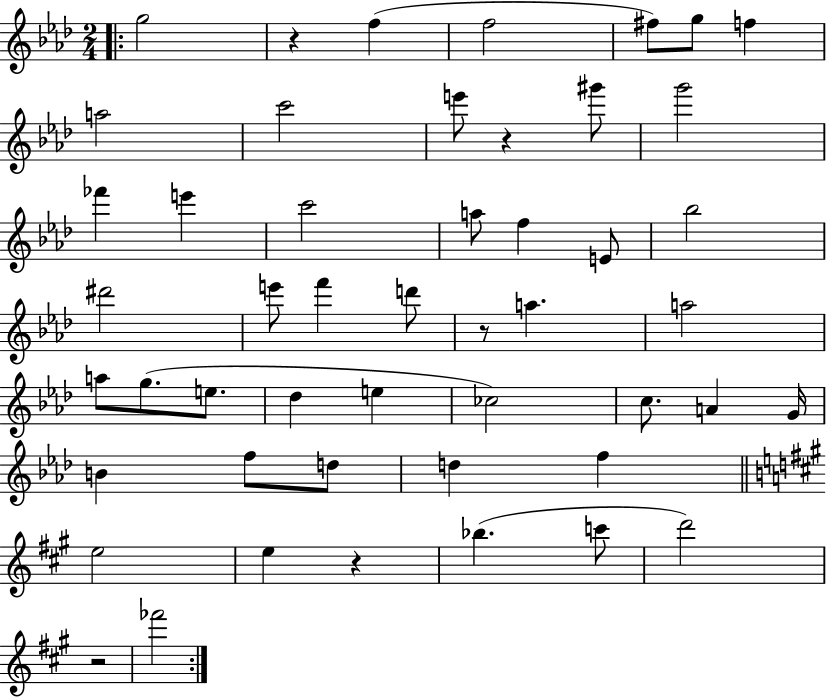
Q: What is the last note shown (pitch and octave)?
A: Fb6